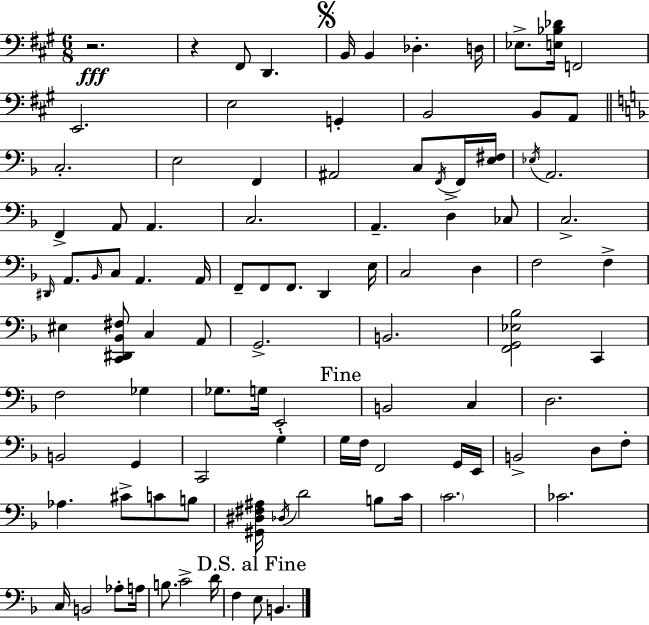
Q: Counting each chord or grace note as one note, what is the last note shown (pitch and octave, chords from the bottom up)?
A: B2